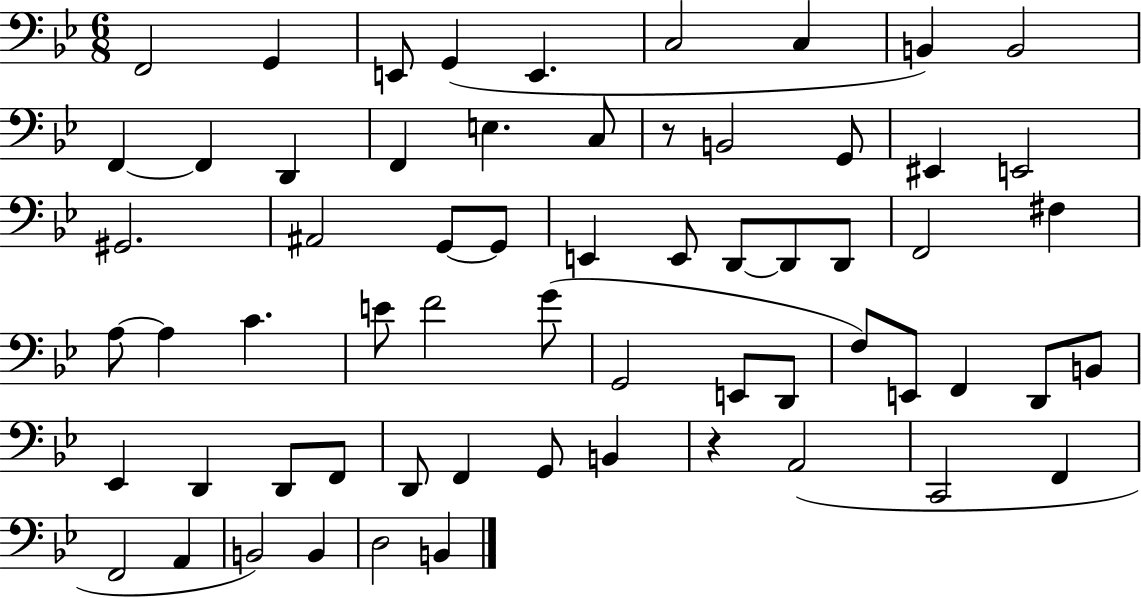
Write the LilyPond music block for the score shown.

{
  \clef bass
  \numericTimeSignature
  \time 6/8
  \key bes \major
  f,2 g,4 | e,8 g,4( e,4. | c2 c4 | b,4) b,2 | \break f,4~ f,4 d,4 | f,4 e4. c8 | r8 b,2 g,8 | eis,4 e,2 | \break gis,2. | ais,2 g,8~ g,8 | e,4 e,8 d,8~ d,8 d,8 | f,2 fis4 | \break a8~ a4 c'4. | e'8 f'2 g'8( | g,2 e,8 d,8 | f8) e,8 f,4 d,8 b,8 | \break ees,4 d,4 d,8 f,8 | d,8 f,4 g,8 b,4 | r4 a,2( | c,2 f,4 | \break f,2 a,4 | b,2) b,4 | d2 b,4 | \bar "|."
}